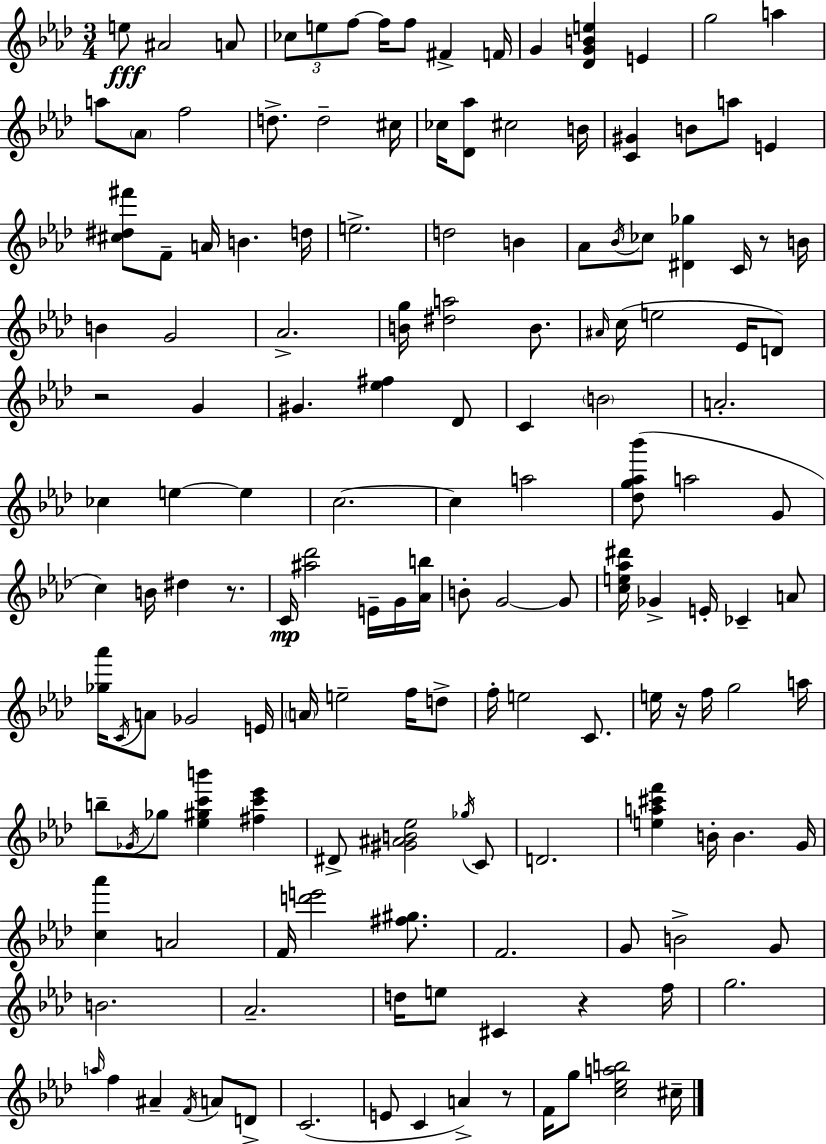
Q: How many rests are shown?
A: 6